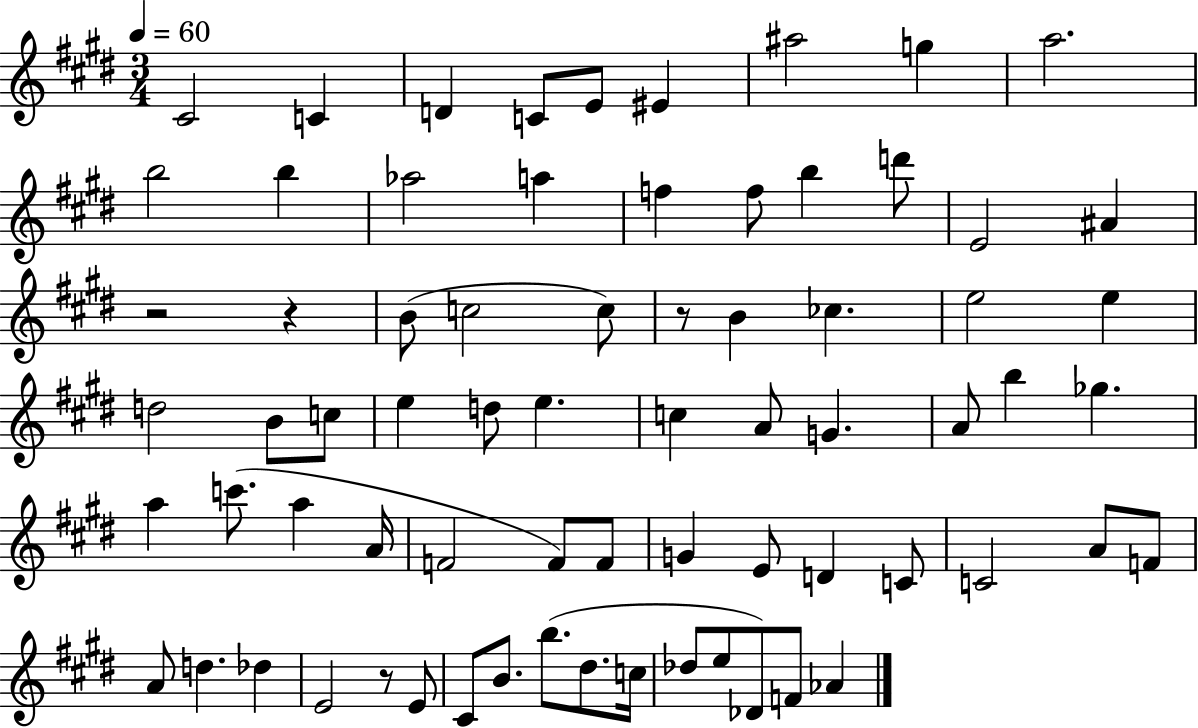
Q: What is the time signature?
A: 3/4